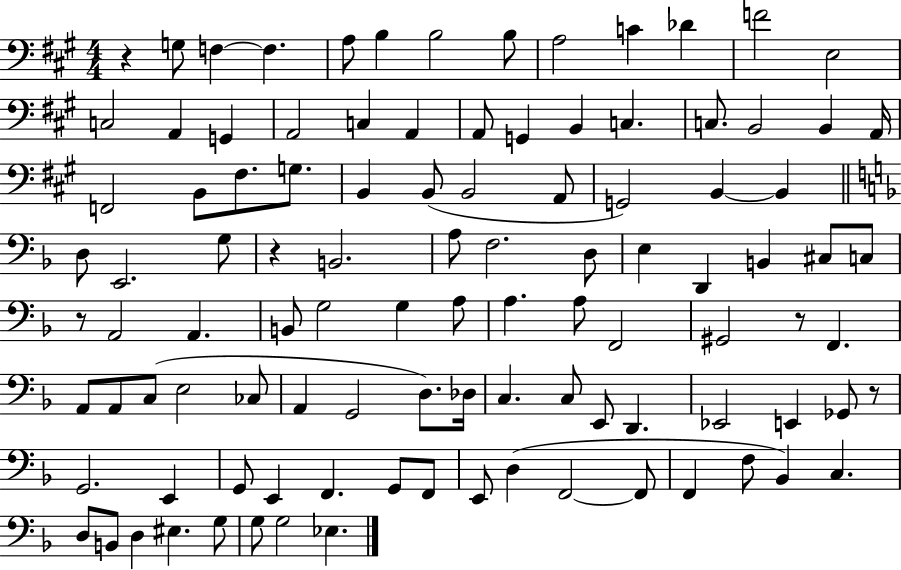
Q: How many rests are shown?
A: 5